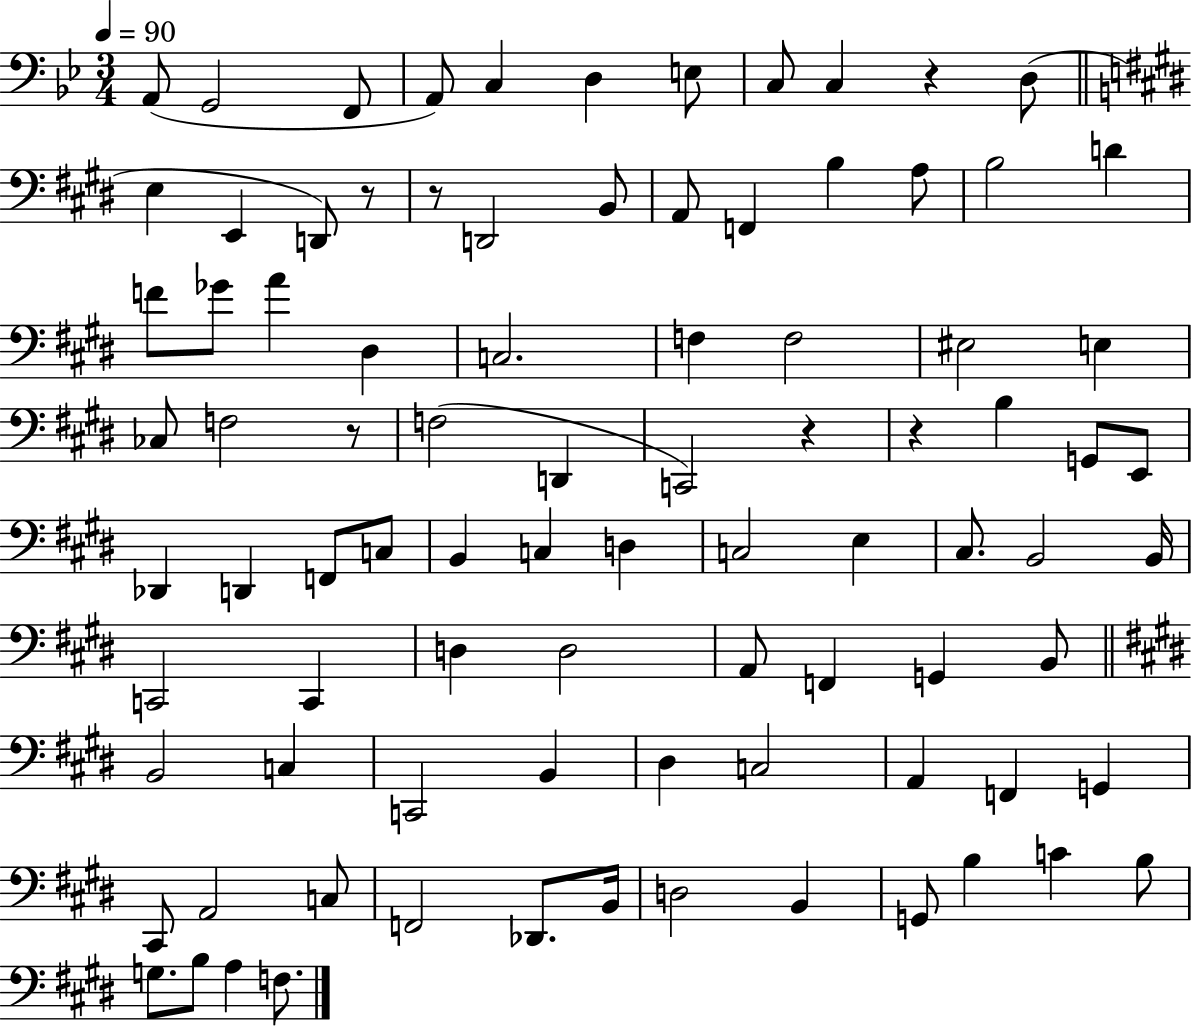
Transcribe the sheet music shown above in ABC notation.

X:1
T:
M:3/4
L:1/8
Q:1/4=90
K:Bb clef=bass
(A,, G,,4 F,, | A,,) C,2 D,2 =E, | C, C,2 z2 (D, ||
K:E clef=bass
E,2 E,,2 =D,,) z | z =D,,4 B,, | A,, =F,,2 B,2 A, | B,4 =D2 |
=F _G A2 D,2 | =C,6 | =F,2 =F,4 | ^E,4 =E,2 |
_C, =F,4 z | (=F,4 =D,,2 | =C,,4) z2 | z2 B,2 =G,, E,, |
_D,,2 =D,,2 =F,, =C, | B,,2 =C,2 =D,2 | =C,4 E,2 | C,3/2 B,,4 B,,/2 |
=C,,4 =C,,2 | =D,2 =D,4 | A,, =F,,2 =G,,2 B,, ||
K:E clef=bass
B,,4 =C,2 | =C,,4 B,,2 | D,2 =C,4 | A,,2 =F,,2 =G,,2 |
C,, A,,4 =C, | =F,,4 _D,,3/2 B,,/2 | =D,4 B,,2 | =G,, B,2 =C2 B, |
=G,3/2 B, A,2 =F,3/2 |]